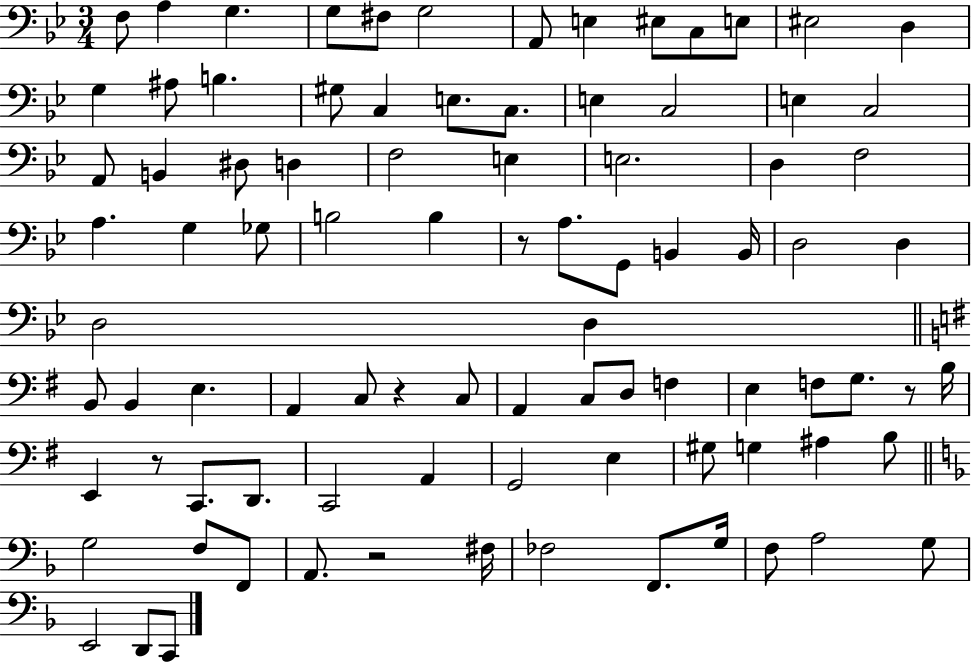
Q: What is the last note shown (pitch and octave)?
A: C2